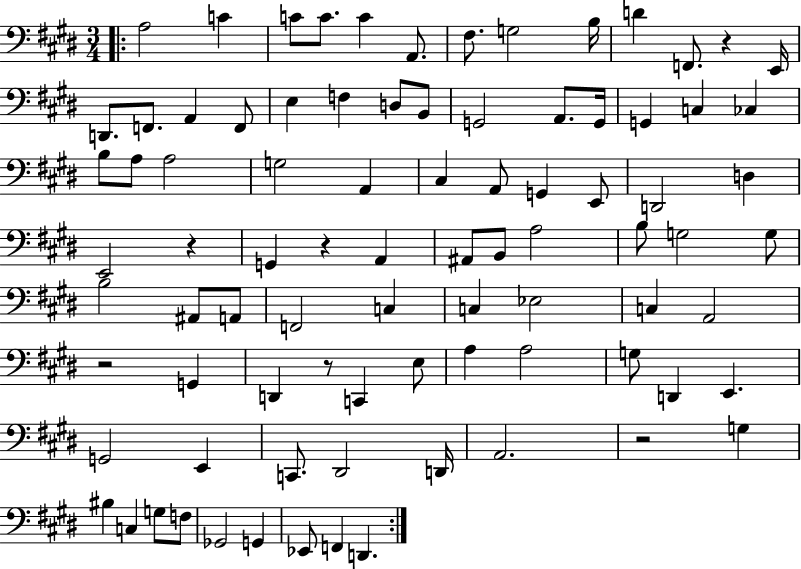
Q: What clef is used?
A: bass